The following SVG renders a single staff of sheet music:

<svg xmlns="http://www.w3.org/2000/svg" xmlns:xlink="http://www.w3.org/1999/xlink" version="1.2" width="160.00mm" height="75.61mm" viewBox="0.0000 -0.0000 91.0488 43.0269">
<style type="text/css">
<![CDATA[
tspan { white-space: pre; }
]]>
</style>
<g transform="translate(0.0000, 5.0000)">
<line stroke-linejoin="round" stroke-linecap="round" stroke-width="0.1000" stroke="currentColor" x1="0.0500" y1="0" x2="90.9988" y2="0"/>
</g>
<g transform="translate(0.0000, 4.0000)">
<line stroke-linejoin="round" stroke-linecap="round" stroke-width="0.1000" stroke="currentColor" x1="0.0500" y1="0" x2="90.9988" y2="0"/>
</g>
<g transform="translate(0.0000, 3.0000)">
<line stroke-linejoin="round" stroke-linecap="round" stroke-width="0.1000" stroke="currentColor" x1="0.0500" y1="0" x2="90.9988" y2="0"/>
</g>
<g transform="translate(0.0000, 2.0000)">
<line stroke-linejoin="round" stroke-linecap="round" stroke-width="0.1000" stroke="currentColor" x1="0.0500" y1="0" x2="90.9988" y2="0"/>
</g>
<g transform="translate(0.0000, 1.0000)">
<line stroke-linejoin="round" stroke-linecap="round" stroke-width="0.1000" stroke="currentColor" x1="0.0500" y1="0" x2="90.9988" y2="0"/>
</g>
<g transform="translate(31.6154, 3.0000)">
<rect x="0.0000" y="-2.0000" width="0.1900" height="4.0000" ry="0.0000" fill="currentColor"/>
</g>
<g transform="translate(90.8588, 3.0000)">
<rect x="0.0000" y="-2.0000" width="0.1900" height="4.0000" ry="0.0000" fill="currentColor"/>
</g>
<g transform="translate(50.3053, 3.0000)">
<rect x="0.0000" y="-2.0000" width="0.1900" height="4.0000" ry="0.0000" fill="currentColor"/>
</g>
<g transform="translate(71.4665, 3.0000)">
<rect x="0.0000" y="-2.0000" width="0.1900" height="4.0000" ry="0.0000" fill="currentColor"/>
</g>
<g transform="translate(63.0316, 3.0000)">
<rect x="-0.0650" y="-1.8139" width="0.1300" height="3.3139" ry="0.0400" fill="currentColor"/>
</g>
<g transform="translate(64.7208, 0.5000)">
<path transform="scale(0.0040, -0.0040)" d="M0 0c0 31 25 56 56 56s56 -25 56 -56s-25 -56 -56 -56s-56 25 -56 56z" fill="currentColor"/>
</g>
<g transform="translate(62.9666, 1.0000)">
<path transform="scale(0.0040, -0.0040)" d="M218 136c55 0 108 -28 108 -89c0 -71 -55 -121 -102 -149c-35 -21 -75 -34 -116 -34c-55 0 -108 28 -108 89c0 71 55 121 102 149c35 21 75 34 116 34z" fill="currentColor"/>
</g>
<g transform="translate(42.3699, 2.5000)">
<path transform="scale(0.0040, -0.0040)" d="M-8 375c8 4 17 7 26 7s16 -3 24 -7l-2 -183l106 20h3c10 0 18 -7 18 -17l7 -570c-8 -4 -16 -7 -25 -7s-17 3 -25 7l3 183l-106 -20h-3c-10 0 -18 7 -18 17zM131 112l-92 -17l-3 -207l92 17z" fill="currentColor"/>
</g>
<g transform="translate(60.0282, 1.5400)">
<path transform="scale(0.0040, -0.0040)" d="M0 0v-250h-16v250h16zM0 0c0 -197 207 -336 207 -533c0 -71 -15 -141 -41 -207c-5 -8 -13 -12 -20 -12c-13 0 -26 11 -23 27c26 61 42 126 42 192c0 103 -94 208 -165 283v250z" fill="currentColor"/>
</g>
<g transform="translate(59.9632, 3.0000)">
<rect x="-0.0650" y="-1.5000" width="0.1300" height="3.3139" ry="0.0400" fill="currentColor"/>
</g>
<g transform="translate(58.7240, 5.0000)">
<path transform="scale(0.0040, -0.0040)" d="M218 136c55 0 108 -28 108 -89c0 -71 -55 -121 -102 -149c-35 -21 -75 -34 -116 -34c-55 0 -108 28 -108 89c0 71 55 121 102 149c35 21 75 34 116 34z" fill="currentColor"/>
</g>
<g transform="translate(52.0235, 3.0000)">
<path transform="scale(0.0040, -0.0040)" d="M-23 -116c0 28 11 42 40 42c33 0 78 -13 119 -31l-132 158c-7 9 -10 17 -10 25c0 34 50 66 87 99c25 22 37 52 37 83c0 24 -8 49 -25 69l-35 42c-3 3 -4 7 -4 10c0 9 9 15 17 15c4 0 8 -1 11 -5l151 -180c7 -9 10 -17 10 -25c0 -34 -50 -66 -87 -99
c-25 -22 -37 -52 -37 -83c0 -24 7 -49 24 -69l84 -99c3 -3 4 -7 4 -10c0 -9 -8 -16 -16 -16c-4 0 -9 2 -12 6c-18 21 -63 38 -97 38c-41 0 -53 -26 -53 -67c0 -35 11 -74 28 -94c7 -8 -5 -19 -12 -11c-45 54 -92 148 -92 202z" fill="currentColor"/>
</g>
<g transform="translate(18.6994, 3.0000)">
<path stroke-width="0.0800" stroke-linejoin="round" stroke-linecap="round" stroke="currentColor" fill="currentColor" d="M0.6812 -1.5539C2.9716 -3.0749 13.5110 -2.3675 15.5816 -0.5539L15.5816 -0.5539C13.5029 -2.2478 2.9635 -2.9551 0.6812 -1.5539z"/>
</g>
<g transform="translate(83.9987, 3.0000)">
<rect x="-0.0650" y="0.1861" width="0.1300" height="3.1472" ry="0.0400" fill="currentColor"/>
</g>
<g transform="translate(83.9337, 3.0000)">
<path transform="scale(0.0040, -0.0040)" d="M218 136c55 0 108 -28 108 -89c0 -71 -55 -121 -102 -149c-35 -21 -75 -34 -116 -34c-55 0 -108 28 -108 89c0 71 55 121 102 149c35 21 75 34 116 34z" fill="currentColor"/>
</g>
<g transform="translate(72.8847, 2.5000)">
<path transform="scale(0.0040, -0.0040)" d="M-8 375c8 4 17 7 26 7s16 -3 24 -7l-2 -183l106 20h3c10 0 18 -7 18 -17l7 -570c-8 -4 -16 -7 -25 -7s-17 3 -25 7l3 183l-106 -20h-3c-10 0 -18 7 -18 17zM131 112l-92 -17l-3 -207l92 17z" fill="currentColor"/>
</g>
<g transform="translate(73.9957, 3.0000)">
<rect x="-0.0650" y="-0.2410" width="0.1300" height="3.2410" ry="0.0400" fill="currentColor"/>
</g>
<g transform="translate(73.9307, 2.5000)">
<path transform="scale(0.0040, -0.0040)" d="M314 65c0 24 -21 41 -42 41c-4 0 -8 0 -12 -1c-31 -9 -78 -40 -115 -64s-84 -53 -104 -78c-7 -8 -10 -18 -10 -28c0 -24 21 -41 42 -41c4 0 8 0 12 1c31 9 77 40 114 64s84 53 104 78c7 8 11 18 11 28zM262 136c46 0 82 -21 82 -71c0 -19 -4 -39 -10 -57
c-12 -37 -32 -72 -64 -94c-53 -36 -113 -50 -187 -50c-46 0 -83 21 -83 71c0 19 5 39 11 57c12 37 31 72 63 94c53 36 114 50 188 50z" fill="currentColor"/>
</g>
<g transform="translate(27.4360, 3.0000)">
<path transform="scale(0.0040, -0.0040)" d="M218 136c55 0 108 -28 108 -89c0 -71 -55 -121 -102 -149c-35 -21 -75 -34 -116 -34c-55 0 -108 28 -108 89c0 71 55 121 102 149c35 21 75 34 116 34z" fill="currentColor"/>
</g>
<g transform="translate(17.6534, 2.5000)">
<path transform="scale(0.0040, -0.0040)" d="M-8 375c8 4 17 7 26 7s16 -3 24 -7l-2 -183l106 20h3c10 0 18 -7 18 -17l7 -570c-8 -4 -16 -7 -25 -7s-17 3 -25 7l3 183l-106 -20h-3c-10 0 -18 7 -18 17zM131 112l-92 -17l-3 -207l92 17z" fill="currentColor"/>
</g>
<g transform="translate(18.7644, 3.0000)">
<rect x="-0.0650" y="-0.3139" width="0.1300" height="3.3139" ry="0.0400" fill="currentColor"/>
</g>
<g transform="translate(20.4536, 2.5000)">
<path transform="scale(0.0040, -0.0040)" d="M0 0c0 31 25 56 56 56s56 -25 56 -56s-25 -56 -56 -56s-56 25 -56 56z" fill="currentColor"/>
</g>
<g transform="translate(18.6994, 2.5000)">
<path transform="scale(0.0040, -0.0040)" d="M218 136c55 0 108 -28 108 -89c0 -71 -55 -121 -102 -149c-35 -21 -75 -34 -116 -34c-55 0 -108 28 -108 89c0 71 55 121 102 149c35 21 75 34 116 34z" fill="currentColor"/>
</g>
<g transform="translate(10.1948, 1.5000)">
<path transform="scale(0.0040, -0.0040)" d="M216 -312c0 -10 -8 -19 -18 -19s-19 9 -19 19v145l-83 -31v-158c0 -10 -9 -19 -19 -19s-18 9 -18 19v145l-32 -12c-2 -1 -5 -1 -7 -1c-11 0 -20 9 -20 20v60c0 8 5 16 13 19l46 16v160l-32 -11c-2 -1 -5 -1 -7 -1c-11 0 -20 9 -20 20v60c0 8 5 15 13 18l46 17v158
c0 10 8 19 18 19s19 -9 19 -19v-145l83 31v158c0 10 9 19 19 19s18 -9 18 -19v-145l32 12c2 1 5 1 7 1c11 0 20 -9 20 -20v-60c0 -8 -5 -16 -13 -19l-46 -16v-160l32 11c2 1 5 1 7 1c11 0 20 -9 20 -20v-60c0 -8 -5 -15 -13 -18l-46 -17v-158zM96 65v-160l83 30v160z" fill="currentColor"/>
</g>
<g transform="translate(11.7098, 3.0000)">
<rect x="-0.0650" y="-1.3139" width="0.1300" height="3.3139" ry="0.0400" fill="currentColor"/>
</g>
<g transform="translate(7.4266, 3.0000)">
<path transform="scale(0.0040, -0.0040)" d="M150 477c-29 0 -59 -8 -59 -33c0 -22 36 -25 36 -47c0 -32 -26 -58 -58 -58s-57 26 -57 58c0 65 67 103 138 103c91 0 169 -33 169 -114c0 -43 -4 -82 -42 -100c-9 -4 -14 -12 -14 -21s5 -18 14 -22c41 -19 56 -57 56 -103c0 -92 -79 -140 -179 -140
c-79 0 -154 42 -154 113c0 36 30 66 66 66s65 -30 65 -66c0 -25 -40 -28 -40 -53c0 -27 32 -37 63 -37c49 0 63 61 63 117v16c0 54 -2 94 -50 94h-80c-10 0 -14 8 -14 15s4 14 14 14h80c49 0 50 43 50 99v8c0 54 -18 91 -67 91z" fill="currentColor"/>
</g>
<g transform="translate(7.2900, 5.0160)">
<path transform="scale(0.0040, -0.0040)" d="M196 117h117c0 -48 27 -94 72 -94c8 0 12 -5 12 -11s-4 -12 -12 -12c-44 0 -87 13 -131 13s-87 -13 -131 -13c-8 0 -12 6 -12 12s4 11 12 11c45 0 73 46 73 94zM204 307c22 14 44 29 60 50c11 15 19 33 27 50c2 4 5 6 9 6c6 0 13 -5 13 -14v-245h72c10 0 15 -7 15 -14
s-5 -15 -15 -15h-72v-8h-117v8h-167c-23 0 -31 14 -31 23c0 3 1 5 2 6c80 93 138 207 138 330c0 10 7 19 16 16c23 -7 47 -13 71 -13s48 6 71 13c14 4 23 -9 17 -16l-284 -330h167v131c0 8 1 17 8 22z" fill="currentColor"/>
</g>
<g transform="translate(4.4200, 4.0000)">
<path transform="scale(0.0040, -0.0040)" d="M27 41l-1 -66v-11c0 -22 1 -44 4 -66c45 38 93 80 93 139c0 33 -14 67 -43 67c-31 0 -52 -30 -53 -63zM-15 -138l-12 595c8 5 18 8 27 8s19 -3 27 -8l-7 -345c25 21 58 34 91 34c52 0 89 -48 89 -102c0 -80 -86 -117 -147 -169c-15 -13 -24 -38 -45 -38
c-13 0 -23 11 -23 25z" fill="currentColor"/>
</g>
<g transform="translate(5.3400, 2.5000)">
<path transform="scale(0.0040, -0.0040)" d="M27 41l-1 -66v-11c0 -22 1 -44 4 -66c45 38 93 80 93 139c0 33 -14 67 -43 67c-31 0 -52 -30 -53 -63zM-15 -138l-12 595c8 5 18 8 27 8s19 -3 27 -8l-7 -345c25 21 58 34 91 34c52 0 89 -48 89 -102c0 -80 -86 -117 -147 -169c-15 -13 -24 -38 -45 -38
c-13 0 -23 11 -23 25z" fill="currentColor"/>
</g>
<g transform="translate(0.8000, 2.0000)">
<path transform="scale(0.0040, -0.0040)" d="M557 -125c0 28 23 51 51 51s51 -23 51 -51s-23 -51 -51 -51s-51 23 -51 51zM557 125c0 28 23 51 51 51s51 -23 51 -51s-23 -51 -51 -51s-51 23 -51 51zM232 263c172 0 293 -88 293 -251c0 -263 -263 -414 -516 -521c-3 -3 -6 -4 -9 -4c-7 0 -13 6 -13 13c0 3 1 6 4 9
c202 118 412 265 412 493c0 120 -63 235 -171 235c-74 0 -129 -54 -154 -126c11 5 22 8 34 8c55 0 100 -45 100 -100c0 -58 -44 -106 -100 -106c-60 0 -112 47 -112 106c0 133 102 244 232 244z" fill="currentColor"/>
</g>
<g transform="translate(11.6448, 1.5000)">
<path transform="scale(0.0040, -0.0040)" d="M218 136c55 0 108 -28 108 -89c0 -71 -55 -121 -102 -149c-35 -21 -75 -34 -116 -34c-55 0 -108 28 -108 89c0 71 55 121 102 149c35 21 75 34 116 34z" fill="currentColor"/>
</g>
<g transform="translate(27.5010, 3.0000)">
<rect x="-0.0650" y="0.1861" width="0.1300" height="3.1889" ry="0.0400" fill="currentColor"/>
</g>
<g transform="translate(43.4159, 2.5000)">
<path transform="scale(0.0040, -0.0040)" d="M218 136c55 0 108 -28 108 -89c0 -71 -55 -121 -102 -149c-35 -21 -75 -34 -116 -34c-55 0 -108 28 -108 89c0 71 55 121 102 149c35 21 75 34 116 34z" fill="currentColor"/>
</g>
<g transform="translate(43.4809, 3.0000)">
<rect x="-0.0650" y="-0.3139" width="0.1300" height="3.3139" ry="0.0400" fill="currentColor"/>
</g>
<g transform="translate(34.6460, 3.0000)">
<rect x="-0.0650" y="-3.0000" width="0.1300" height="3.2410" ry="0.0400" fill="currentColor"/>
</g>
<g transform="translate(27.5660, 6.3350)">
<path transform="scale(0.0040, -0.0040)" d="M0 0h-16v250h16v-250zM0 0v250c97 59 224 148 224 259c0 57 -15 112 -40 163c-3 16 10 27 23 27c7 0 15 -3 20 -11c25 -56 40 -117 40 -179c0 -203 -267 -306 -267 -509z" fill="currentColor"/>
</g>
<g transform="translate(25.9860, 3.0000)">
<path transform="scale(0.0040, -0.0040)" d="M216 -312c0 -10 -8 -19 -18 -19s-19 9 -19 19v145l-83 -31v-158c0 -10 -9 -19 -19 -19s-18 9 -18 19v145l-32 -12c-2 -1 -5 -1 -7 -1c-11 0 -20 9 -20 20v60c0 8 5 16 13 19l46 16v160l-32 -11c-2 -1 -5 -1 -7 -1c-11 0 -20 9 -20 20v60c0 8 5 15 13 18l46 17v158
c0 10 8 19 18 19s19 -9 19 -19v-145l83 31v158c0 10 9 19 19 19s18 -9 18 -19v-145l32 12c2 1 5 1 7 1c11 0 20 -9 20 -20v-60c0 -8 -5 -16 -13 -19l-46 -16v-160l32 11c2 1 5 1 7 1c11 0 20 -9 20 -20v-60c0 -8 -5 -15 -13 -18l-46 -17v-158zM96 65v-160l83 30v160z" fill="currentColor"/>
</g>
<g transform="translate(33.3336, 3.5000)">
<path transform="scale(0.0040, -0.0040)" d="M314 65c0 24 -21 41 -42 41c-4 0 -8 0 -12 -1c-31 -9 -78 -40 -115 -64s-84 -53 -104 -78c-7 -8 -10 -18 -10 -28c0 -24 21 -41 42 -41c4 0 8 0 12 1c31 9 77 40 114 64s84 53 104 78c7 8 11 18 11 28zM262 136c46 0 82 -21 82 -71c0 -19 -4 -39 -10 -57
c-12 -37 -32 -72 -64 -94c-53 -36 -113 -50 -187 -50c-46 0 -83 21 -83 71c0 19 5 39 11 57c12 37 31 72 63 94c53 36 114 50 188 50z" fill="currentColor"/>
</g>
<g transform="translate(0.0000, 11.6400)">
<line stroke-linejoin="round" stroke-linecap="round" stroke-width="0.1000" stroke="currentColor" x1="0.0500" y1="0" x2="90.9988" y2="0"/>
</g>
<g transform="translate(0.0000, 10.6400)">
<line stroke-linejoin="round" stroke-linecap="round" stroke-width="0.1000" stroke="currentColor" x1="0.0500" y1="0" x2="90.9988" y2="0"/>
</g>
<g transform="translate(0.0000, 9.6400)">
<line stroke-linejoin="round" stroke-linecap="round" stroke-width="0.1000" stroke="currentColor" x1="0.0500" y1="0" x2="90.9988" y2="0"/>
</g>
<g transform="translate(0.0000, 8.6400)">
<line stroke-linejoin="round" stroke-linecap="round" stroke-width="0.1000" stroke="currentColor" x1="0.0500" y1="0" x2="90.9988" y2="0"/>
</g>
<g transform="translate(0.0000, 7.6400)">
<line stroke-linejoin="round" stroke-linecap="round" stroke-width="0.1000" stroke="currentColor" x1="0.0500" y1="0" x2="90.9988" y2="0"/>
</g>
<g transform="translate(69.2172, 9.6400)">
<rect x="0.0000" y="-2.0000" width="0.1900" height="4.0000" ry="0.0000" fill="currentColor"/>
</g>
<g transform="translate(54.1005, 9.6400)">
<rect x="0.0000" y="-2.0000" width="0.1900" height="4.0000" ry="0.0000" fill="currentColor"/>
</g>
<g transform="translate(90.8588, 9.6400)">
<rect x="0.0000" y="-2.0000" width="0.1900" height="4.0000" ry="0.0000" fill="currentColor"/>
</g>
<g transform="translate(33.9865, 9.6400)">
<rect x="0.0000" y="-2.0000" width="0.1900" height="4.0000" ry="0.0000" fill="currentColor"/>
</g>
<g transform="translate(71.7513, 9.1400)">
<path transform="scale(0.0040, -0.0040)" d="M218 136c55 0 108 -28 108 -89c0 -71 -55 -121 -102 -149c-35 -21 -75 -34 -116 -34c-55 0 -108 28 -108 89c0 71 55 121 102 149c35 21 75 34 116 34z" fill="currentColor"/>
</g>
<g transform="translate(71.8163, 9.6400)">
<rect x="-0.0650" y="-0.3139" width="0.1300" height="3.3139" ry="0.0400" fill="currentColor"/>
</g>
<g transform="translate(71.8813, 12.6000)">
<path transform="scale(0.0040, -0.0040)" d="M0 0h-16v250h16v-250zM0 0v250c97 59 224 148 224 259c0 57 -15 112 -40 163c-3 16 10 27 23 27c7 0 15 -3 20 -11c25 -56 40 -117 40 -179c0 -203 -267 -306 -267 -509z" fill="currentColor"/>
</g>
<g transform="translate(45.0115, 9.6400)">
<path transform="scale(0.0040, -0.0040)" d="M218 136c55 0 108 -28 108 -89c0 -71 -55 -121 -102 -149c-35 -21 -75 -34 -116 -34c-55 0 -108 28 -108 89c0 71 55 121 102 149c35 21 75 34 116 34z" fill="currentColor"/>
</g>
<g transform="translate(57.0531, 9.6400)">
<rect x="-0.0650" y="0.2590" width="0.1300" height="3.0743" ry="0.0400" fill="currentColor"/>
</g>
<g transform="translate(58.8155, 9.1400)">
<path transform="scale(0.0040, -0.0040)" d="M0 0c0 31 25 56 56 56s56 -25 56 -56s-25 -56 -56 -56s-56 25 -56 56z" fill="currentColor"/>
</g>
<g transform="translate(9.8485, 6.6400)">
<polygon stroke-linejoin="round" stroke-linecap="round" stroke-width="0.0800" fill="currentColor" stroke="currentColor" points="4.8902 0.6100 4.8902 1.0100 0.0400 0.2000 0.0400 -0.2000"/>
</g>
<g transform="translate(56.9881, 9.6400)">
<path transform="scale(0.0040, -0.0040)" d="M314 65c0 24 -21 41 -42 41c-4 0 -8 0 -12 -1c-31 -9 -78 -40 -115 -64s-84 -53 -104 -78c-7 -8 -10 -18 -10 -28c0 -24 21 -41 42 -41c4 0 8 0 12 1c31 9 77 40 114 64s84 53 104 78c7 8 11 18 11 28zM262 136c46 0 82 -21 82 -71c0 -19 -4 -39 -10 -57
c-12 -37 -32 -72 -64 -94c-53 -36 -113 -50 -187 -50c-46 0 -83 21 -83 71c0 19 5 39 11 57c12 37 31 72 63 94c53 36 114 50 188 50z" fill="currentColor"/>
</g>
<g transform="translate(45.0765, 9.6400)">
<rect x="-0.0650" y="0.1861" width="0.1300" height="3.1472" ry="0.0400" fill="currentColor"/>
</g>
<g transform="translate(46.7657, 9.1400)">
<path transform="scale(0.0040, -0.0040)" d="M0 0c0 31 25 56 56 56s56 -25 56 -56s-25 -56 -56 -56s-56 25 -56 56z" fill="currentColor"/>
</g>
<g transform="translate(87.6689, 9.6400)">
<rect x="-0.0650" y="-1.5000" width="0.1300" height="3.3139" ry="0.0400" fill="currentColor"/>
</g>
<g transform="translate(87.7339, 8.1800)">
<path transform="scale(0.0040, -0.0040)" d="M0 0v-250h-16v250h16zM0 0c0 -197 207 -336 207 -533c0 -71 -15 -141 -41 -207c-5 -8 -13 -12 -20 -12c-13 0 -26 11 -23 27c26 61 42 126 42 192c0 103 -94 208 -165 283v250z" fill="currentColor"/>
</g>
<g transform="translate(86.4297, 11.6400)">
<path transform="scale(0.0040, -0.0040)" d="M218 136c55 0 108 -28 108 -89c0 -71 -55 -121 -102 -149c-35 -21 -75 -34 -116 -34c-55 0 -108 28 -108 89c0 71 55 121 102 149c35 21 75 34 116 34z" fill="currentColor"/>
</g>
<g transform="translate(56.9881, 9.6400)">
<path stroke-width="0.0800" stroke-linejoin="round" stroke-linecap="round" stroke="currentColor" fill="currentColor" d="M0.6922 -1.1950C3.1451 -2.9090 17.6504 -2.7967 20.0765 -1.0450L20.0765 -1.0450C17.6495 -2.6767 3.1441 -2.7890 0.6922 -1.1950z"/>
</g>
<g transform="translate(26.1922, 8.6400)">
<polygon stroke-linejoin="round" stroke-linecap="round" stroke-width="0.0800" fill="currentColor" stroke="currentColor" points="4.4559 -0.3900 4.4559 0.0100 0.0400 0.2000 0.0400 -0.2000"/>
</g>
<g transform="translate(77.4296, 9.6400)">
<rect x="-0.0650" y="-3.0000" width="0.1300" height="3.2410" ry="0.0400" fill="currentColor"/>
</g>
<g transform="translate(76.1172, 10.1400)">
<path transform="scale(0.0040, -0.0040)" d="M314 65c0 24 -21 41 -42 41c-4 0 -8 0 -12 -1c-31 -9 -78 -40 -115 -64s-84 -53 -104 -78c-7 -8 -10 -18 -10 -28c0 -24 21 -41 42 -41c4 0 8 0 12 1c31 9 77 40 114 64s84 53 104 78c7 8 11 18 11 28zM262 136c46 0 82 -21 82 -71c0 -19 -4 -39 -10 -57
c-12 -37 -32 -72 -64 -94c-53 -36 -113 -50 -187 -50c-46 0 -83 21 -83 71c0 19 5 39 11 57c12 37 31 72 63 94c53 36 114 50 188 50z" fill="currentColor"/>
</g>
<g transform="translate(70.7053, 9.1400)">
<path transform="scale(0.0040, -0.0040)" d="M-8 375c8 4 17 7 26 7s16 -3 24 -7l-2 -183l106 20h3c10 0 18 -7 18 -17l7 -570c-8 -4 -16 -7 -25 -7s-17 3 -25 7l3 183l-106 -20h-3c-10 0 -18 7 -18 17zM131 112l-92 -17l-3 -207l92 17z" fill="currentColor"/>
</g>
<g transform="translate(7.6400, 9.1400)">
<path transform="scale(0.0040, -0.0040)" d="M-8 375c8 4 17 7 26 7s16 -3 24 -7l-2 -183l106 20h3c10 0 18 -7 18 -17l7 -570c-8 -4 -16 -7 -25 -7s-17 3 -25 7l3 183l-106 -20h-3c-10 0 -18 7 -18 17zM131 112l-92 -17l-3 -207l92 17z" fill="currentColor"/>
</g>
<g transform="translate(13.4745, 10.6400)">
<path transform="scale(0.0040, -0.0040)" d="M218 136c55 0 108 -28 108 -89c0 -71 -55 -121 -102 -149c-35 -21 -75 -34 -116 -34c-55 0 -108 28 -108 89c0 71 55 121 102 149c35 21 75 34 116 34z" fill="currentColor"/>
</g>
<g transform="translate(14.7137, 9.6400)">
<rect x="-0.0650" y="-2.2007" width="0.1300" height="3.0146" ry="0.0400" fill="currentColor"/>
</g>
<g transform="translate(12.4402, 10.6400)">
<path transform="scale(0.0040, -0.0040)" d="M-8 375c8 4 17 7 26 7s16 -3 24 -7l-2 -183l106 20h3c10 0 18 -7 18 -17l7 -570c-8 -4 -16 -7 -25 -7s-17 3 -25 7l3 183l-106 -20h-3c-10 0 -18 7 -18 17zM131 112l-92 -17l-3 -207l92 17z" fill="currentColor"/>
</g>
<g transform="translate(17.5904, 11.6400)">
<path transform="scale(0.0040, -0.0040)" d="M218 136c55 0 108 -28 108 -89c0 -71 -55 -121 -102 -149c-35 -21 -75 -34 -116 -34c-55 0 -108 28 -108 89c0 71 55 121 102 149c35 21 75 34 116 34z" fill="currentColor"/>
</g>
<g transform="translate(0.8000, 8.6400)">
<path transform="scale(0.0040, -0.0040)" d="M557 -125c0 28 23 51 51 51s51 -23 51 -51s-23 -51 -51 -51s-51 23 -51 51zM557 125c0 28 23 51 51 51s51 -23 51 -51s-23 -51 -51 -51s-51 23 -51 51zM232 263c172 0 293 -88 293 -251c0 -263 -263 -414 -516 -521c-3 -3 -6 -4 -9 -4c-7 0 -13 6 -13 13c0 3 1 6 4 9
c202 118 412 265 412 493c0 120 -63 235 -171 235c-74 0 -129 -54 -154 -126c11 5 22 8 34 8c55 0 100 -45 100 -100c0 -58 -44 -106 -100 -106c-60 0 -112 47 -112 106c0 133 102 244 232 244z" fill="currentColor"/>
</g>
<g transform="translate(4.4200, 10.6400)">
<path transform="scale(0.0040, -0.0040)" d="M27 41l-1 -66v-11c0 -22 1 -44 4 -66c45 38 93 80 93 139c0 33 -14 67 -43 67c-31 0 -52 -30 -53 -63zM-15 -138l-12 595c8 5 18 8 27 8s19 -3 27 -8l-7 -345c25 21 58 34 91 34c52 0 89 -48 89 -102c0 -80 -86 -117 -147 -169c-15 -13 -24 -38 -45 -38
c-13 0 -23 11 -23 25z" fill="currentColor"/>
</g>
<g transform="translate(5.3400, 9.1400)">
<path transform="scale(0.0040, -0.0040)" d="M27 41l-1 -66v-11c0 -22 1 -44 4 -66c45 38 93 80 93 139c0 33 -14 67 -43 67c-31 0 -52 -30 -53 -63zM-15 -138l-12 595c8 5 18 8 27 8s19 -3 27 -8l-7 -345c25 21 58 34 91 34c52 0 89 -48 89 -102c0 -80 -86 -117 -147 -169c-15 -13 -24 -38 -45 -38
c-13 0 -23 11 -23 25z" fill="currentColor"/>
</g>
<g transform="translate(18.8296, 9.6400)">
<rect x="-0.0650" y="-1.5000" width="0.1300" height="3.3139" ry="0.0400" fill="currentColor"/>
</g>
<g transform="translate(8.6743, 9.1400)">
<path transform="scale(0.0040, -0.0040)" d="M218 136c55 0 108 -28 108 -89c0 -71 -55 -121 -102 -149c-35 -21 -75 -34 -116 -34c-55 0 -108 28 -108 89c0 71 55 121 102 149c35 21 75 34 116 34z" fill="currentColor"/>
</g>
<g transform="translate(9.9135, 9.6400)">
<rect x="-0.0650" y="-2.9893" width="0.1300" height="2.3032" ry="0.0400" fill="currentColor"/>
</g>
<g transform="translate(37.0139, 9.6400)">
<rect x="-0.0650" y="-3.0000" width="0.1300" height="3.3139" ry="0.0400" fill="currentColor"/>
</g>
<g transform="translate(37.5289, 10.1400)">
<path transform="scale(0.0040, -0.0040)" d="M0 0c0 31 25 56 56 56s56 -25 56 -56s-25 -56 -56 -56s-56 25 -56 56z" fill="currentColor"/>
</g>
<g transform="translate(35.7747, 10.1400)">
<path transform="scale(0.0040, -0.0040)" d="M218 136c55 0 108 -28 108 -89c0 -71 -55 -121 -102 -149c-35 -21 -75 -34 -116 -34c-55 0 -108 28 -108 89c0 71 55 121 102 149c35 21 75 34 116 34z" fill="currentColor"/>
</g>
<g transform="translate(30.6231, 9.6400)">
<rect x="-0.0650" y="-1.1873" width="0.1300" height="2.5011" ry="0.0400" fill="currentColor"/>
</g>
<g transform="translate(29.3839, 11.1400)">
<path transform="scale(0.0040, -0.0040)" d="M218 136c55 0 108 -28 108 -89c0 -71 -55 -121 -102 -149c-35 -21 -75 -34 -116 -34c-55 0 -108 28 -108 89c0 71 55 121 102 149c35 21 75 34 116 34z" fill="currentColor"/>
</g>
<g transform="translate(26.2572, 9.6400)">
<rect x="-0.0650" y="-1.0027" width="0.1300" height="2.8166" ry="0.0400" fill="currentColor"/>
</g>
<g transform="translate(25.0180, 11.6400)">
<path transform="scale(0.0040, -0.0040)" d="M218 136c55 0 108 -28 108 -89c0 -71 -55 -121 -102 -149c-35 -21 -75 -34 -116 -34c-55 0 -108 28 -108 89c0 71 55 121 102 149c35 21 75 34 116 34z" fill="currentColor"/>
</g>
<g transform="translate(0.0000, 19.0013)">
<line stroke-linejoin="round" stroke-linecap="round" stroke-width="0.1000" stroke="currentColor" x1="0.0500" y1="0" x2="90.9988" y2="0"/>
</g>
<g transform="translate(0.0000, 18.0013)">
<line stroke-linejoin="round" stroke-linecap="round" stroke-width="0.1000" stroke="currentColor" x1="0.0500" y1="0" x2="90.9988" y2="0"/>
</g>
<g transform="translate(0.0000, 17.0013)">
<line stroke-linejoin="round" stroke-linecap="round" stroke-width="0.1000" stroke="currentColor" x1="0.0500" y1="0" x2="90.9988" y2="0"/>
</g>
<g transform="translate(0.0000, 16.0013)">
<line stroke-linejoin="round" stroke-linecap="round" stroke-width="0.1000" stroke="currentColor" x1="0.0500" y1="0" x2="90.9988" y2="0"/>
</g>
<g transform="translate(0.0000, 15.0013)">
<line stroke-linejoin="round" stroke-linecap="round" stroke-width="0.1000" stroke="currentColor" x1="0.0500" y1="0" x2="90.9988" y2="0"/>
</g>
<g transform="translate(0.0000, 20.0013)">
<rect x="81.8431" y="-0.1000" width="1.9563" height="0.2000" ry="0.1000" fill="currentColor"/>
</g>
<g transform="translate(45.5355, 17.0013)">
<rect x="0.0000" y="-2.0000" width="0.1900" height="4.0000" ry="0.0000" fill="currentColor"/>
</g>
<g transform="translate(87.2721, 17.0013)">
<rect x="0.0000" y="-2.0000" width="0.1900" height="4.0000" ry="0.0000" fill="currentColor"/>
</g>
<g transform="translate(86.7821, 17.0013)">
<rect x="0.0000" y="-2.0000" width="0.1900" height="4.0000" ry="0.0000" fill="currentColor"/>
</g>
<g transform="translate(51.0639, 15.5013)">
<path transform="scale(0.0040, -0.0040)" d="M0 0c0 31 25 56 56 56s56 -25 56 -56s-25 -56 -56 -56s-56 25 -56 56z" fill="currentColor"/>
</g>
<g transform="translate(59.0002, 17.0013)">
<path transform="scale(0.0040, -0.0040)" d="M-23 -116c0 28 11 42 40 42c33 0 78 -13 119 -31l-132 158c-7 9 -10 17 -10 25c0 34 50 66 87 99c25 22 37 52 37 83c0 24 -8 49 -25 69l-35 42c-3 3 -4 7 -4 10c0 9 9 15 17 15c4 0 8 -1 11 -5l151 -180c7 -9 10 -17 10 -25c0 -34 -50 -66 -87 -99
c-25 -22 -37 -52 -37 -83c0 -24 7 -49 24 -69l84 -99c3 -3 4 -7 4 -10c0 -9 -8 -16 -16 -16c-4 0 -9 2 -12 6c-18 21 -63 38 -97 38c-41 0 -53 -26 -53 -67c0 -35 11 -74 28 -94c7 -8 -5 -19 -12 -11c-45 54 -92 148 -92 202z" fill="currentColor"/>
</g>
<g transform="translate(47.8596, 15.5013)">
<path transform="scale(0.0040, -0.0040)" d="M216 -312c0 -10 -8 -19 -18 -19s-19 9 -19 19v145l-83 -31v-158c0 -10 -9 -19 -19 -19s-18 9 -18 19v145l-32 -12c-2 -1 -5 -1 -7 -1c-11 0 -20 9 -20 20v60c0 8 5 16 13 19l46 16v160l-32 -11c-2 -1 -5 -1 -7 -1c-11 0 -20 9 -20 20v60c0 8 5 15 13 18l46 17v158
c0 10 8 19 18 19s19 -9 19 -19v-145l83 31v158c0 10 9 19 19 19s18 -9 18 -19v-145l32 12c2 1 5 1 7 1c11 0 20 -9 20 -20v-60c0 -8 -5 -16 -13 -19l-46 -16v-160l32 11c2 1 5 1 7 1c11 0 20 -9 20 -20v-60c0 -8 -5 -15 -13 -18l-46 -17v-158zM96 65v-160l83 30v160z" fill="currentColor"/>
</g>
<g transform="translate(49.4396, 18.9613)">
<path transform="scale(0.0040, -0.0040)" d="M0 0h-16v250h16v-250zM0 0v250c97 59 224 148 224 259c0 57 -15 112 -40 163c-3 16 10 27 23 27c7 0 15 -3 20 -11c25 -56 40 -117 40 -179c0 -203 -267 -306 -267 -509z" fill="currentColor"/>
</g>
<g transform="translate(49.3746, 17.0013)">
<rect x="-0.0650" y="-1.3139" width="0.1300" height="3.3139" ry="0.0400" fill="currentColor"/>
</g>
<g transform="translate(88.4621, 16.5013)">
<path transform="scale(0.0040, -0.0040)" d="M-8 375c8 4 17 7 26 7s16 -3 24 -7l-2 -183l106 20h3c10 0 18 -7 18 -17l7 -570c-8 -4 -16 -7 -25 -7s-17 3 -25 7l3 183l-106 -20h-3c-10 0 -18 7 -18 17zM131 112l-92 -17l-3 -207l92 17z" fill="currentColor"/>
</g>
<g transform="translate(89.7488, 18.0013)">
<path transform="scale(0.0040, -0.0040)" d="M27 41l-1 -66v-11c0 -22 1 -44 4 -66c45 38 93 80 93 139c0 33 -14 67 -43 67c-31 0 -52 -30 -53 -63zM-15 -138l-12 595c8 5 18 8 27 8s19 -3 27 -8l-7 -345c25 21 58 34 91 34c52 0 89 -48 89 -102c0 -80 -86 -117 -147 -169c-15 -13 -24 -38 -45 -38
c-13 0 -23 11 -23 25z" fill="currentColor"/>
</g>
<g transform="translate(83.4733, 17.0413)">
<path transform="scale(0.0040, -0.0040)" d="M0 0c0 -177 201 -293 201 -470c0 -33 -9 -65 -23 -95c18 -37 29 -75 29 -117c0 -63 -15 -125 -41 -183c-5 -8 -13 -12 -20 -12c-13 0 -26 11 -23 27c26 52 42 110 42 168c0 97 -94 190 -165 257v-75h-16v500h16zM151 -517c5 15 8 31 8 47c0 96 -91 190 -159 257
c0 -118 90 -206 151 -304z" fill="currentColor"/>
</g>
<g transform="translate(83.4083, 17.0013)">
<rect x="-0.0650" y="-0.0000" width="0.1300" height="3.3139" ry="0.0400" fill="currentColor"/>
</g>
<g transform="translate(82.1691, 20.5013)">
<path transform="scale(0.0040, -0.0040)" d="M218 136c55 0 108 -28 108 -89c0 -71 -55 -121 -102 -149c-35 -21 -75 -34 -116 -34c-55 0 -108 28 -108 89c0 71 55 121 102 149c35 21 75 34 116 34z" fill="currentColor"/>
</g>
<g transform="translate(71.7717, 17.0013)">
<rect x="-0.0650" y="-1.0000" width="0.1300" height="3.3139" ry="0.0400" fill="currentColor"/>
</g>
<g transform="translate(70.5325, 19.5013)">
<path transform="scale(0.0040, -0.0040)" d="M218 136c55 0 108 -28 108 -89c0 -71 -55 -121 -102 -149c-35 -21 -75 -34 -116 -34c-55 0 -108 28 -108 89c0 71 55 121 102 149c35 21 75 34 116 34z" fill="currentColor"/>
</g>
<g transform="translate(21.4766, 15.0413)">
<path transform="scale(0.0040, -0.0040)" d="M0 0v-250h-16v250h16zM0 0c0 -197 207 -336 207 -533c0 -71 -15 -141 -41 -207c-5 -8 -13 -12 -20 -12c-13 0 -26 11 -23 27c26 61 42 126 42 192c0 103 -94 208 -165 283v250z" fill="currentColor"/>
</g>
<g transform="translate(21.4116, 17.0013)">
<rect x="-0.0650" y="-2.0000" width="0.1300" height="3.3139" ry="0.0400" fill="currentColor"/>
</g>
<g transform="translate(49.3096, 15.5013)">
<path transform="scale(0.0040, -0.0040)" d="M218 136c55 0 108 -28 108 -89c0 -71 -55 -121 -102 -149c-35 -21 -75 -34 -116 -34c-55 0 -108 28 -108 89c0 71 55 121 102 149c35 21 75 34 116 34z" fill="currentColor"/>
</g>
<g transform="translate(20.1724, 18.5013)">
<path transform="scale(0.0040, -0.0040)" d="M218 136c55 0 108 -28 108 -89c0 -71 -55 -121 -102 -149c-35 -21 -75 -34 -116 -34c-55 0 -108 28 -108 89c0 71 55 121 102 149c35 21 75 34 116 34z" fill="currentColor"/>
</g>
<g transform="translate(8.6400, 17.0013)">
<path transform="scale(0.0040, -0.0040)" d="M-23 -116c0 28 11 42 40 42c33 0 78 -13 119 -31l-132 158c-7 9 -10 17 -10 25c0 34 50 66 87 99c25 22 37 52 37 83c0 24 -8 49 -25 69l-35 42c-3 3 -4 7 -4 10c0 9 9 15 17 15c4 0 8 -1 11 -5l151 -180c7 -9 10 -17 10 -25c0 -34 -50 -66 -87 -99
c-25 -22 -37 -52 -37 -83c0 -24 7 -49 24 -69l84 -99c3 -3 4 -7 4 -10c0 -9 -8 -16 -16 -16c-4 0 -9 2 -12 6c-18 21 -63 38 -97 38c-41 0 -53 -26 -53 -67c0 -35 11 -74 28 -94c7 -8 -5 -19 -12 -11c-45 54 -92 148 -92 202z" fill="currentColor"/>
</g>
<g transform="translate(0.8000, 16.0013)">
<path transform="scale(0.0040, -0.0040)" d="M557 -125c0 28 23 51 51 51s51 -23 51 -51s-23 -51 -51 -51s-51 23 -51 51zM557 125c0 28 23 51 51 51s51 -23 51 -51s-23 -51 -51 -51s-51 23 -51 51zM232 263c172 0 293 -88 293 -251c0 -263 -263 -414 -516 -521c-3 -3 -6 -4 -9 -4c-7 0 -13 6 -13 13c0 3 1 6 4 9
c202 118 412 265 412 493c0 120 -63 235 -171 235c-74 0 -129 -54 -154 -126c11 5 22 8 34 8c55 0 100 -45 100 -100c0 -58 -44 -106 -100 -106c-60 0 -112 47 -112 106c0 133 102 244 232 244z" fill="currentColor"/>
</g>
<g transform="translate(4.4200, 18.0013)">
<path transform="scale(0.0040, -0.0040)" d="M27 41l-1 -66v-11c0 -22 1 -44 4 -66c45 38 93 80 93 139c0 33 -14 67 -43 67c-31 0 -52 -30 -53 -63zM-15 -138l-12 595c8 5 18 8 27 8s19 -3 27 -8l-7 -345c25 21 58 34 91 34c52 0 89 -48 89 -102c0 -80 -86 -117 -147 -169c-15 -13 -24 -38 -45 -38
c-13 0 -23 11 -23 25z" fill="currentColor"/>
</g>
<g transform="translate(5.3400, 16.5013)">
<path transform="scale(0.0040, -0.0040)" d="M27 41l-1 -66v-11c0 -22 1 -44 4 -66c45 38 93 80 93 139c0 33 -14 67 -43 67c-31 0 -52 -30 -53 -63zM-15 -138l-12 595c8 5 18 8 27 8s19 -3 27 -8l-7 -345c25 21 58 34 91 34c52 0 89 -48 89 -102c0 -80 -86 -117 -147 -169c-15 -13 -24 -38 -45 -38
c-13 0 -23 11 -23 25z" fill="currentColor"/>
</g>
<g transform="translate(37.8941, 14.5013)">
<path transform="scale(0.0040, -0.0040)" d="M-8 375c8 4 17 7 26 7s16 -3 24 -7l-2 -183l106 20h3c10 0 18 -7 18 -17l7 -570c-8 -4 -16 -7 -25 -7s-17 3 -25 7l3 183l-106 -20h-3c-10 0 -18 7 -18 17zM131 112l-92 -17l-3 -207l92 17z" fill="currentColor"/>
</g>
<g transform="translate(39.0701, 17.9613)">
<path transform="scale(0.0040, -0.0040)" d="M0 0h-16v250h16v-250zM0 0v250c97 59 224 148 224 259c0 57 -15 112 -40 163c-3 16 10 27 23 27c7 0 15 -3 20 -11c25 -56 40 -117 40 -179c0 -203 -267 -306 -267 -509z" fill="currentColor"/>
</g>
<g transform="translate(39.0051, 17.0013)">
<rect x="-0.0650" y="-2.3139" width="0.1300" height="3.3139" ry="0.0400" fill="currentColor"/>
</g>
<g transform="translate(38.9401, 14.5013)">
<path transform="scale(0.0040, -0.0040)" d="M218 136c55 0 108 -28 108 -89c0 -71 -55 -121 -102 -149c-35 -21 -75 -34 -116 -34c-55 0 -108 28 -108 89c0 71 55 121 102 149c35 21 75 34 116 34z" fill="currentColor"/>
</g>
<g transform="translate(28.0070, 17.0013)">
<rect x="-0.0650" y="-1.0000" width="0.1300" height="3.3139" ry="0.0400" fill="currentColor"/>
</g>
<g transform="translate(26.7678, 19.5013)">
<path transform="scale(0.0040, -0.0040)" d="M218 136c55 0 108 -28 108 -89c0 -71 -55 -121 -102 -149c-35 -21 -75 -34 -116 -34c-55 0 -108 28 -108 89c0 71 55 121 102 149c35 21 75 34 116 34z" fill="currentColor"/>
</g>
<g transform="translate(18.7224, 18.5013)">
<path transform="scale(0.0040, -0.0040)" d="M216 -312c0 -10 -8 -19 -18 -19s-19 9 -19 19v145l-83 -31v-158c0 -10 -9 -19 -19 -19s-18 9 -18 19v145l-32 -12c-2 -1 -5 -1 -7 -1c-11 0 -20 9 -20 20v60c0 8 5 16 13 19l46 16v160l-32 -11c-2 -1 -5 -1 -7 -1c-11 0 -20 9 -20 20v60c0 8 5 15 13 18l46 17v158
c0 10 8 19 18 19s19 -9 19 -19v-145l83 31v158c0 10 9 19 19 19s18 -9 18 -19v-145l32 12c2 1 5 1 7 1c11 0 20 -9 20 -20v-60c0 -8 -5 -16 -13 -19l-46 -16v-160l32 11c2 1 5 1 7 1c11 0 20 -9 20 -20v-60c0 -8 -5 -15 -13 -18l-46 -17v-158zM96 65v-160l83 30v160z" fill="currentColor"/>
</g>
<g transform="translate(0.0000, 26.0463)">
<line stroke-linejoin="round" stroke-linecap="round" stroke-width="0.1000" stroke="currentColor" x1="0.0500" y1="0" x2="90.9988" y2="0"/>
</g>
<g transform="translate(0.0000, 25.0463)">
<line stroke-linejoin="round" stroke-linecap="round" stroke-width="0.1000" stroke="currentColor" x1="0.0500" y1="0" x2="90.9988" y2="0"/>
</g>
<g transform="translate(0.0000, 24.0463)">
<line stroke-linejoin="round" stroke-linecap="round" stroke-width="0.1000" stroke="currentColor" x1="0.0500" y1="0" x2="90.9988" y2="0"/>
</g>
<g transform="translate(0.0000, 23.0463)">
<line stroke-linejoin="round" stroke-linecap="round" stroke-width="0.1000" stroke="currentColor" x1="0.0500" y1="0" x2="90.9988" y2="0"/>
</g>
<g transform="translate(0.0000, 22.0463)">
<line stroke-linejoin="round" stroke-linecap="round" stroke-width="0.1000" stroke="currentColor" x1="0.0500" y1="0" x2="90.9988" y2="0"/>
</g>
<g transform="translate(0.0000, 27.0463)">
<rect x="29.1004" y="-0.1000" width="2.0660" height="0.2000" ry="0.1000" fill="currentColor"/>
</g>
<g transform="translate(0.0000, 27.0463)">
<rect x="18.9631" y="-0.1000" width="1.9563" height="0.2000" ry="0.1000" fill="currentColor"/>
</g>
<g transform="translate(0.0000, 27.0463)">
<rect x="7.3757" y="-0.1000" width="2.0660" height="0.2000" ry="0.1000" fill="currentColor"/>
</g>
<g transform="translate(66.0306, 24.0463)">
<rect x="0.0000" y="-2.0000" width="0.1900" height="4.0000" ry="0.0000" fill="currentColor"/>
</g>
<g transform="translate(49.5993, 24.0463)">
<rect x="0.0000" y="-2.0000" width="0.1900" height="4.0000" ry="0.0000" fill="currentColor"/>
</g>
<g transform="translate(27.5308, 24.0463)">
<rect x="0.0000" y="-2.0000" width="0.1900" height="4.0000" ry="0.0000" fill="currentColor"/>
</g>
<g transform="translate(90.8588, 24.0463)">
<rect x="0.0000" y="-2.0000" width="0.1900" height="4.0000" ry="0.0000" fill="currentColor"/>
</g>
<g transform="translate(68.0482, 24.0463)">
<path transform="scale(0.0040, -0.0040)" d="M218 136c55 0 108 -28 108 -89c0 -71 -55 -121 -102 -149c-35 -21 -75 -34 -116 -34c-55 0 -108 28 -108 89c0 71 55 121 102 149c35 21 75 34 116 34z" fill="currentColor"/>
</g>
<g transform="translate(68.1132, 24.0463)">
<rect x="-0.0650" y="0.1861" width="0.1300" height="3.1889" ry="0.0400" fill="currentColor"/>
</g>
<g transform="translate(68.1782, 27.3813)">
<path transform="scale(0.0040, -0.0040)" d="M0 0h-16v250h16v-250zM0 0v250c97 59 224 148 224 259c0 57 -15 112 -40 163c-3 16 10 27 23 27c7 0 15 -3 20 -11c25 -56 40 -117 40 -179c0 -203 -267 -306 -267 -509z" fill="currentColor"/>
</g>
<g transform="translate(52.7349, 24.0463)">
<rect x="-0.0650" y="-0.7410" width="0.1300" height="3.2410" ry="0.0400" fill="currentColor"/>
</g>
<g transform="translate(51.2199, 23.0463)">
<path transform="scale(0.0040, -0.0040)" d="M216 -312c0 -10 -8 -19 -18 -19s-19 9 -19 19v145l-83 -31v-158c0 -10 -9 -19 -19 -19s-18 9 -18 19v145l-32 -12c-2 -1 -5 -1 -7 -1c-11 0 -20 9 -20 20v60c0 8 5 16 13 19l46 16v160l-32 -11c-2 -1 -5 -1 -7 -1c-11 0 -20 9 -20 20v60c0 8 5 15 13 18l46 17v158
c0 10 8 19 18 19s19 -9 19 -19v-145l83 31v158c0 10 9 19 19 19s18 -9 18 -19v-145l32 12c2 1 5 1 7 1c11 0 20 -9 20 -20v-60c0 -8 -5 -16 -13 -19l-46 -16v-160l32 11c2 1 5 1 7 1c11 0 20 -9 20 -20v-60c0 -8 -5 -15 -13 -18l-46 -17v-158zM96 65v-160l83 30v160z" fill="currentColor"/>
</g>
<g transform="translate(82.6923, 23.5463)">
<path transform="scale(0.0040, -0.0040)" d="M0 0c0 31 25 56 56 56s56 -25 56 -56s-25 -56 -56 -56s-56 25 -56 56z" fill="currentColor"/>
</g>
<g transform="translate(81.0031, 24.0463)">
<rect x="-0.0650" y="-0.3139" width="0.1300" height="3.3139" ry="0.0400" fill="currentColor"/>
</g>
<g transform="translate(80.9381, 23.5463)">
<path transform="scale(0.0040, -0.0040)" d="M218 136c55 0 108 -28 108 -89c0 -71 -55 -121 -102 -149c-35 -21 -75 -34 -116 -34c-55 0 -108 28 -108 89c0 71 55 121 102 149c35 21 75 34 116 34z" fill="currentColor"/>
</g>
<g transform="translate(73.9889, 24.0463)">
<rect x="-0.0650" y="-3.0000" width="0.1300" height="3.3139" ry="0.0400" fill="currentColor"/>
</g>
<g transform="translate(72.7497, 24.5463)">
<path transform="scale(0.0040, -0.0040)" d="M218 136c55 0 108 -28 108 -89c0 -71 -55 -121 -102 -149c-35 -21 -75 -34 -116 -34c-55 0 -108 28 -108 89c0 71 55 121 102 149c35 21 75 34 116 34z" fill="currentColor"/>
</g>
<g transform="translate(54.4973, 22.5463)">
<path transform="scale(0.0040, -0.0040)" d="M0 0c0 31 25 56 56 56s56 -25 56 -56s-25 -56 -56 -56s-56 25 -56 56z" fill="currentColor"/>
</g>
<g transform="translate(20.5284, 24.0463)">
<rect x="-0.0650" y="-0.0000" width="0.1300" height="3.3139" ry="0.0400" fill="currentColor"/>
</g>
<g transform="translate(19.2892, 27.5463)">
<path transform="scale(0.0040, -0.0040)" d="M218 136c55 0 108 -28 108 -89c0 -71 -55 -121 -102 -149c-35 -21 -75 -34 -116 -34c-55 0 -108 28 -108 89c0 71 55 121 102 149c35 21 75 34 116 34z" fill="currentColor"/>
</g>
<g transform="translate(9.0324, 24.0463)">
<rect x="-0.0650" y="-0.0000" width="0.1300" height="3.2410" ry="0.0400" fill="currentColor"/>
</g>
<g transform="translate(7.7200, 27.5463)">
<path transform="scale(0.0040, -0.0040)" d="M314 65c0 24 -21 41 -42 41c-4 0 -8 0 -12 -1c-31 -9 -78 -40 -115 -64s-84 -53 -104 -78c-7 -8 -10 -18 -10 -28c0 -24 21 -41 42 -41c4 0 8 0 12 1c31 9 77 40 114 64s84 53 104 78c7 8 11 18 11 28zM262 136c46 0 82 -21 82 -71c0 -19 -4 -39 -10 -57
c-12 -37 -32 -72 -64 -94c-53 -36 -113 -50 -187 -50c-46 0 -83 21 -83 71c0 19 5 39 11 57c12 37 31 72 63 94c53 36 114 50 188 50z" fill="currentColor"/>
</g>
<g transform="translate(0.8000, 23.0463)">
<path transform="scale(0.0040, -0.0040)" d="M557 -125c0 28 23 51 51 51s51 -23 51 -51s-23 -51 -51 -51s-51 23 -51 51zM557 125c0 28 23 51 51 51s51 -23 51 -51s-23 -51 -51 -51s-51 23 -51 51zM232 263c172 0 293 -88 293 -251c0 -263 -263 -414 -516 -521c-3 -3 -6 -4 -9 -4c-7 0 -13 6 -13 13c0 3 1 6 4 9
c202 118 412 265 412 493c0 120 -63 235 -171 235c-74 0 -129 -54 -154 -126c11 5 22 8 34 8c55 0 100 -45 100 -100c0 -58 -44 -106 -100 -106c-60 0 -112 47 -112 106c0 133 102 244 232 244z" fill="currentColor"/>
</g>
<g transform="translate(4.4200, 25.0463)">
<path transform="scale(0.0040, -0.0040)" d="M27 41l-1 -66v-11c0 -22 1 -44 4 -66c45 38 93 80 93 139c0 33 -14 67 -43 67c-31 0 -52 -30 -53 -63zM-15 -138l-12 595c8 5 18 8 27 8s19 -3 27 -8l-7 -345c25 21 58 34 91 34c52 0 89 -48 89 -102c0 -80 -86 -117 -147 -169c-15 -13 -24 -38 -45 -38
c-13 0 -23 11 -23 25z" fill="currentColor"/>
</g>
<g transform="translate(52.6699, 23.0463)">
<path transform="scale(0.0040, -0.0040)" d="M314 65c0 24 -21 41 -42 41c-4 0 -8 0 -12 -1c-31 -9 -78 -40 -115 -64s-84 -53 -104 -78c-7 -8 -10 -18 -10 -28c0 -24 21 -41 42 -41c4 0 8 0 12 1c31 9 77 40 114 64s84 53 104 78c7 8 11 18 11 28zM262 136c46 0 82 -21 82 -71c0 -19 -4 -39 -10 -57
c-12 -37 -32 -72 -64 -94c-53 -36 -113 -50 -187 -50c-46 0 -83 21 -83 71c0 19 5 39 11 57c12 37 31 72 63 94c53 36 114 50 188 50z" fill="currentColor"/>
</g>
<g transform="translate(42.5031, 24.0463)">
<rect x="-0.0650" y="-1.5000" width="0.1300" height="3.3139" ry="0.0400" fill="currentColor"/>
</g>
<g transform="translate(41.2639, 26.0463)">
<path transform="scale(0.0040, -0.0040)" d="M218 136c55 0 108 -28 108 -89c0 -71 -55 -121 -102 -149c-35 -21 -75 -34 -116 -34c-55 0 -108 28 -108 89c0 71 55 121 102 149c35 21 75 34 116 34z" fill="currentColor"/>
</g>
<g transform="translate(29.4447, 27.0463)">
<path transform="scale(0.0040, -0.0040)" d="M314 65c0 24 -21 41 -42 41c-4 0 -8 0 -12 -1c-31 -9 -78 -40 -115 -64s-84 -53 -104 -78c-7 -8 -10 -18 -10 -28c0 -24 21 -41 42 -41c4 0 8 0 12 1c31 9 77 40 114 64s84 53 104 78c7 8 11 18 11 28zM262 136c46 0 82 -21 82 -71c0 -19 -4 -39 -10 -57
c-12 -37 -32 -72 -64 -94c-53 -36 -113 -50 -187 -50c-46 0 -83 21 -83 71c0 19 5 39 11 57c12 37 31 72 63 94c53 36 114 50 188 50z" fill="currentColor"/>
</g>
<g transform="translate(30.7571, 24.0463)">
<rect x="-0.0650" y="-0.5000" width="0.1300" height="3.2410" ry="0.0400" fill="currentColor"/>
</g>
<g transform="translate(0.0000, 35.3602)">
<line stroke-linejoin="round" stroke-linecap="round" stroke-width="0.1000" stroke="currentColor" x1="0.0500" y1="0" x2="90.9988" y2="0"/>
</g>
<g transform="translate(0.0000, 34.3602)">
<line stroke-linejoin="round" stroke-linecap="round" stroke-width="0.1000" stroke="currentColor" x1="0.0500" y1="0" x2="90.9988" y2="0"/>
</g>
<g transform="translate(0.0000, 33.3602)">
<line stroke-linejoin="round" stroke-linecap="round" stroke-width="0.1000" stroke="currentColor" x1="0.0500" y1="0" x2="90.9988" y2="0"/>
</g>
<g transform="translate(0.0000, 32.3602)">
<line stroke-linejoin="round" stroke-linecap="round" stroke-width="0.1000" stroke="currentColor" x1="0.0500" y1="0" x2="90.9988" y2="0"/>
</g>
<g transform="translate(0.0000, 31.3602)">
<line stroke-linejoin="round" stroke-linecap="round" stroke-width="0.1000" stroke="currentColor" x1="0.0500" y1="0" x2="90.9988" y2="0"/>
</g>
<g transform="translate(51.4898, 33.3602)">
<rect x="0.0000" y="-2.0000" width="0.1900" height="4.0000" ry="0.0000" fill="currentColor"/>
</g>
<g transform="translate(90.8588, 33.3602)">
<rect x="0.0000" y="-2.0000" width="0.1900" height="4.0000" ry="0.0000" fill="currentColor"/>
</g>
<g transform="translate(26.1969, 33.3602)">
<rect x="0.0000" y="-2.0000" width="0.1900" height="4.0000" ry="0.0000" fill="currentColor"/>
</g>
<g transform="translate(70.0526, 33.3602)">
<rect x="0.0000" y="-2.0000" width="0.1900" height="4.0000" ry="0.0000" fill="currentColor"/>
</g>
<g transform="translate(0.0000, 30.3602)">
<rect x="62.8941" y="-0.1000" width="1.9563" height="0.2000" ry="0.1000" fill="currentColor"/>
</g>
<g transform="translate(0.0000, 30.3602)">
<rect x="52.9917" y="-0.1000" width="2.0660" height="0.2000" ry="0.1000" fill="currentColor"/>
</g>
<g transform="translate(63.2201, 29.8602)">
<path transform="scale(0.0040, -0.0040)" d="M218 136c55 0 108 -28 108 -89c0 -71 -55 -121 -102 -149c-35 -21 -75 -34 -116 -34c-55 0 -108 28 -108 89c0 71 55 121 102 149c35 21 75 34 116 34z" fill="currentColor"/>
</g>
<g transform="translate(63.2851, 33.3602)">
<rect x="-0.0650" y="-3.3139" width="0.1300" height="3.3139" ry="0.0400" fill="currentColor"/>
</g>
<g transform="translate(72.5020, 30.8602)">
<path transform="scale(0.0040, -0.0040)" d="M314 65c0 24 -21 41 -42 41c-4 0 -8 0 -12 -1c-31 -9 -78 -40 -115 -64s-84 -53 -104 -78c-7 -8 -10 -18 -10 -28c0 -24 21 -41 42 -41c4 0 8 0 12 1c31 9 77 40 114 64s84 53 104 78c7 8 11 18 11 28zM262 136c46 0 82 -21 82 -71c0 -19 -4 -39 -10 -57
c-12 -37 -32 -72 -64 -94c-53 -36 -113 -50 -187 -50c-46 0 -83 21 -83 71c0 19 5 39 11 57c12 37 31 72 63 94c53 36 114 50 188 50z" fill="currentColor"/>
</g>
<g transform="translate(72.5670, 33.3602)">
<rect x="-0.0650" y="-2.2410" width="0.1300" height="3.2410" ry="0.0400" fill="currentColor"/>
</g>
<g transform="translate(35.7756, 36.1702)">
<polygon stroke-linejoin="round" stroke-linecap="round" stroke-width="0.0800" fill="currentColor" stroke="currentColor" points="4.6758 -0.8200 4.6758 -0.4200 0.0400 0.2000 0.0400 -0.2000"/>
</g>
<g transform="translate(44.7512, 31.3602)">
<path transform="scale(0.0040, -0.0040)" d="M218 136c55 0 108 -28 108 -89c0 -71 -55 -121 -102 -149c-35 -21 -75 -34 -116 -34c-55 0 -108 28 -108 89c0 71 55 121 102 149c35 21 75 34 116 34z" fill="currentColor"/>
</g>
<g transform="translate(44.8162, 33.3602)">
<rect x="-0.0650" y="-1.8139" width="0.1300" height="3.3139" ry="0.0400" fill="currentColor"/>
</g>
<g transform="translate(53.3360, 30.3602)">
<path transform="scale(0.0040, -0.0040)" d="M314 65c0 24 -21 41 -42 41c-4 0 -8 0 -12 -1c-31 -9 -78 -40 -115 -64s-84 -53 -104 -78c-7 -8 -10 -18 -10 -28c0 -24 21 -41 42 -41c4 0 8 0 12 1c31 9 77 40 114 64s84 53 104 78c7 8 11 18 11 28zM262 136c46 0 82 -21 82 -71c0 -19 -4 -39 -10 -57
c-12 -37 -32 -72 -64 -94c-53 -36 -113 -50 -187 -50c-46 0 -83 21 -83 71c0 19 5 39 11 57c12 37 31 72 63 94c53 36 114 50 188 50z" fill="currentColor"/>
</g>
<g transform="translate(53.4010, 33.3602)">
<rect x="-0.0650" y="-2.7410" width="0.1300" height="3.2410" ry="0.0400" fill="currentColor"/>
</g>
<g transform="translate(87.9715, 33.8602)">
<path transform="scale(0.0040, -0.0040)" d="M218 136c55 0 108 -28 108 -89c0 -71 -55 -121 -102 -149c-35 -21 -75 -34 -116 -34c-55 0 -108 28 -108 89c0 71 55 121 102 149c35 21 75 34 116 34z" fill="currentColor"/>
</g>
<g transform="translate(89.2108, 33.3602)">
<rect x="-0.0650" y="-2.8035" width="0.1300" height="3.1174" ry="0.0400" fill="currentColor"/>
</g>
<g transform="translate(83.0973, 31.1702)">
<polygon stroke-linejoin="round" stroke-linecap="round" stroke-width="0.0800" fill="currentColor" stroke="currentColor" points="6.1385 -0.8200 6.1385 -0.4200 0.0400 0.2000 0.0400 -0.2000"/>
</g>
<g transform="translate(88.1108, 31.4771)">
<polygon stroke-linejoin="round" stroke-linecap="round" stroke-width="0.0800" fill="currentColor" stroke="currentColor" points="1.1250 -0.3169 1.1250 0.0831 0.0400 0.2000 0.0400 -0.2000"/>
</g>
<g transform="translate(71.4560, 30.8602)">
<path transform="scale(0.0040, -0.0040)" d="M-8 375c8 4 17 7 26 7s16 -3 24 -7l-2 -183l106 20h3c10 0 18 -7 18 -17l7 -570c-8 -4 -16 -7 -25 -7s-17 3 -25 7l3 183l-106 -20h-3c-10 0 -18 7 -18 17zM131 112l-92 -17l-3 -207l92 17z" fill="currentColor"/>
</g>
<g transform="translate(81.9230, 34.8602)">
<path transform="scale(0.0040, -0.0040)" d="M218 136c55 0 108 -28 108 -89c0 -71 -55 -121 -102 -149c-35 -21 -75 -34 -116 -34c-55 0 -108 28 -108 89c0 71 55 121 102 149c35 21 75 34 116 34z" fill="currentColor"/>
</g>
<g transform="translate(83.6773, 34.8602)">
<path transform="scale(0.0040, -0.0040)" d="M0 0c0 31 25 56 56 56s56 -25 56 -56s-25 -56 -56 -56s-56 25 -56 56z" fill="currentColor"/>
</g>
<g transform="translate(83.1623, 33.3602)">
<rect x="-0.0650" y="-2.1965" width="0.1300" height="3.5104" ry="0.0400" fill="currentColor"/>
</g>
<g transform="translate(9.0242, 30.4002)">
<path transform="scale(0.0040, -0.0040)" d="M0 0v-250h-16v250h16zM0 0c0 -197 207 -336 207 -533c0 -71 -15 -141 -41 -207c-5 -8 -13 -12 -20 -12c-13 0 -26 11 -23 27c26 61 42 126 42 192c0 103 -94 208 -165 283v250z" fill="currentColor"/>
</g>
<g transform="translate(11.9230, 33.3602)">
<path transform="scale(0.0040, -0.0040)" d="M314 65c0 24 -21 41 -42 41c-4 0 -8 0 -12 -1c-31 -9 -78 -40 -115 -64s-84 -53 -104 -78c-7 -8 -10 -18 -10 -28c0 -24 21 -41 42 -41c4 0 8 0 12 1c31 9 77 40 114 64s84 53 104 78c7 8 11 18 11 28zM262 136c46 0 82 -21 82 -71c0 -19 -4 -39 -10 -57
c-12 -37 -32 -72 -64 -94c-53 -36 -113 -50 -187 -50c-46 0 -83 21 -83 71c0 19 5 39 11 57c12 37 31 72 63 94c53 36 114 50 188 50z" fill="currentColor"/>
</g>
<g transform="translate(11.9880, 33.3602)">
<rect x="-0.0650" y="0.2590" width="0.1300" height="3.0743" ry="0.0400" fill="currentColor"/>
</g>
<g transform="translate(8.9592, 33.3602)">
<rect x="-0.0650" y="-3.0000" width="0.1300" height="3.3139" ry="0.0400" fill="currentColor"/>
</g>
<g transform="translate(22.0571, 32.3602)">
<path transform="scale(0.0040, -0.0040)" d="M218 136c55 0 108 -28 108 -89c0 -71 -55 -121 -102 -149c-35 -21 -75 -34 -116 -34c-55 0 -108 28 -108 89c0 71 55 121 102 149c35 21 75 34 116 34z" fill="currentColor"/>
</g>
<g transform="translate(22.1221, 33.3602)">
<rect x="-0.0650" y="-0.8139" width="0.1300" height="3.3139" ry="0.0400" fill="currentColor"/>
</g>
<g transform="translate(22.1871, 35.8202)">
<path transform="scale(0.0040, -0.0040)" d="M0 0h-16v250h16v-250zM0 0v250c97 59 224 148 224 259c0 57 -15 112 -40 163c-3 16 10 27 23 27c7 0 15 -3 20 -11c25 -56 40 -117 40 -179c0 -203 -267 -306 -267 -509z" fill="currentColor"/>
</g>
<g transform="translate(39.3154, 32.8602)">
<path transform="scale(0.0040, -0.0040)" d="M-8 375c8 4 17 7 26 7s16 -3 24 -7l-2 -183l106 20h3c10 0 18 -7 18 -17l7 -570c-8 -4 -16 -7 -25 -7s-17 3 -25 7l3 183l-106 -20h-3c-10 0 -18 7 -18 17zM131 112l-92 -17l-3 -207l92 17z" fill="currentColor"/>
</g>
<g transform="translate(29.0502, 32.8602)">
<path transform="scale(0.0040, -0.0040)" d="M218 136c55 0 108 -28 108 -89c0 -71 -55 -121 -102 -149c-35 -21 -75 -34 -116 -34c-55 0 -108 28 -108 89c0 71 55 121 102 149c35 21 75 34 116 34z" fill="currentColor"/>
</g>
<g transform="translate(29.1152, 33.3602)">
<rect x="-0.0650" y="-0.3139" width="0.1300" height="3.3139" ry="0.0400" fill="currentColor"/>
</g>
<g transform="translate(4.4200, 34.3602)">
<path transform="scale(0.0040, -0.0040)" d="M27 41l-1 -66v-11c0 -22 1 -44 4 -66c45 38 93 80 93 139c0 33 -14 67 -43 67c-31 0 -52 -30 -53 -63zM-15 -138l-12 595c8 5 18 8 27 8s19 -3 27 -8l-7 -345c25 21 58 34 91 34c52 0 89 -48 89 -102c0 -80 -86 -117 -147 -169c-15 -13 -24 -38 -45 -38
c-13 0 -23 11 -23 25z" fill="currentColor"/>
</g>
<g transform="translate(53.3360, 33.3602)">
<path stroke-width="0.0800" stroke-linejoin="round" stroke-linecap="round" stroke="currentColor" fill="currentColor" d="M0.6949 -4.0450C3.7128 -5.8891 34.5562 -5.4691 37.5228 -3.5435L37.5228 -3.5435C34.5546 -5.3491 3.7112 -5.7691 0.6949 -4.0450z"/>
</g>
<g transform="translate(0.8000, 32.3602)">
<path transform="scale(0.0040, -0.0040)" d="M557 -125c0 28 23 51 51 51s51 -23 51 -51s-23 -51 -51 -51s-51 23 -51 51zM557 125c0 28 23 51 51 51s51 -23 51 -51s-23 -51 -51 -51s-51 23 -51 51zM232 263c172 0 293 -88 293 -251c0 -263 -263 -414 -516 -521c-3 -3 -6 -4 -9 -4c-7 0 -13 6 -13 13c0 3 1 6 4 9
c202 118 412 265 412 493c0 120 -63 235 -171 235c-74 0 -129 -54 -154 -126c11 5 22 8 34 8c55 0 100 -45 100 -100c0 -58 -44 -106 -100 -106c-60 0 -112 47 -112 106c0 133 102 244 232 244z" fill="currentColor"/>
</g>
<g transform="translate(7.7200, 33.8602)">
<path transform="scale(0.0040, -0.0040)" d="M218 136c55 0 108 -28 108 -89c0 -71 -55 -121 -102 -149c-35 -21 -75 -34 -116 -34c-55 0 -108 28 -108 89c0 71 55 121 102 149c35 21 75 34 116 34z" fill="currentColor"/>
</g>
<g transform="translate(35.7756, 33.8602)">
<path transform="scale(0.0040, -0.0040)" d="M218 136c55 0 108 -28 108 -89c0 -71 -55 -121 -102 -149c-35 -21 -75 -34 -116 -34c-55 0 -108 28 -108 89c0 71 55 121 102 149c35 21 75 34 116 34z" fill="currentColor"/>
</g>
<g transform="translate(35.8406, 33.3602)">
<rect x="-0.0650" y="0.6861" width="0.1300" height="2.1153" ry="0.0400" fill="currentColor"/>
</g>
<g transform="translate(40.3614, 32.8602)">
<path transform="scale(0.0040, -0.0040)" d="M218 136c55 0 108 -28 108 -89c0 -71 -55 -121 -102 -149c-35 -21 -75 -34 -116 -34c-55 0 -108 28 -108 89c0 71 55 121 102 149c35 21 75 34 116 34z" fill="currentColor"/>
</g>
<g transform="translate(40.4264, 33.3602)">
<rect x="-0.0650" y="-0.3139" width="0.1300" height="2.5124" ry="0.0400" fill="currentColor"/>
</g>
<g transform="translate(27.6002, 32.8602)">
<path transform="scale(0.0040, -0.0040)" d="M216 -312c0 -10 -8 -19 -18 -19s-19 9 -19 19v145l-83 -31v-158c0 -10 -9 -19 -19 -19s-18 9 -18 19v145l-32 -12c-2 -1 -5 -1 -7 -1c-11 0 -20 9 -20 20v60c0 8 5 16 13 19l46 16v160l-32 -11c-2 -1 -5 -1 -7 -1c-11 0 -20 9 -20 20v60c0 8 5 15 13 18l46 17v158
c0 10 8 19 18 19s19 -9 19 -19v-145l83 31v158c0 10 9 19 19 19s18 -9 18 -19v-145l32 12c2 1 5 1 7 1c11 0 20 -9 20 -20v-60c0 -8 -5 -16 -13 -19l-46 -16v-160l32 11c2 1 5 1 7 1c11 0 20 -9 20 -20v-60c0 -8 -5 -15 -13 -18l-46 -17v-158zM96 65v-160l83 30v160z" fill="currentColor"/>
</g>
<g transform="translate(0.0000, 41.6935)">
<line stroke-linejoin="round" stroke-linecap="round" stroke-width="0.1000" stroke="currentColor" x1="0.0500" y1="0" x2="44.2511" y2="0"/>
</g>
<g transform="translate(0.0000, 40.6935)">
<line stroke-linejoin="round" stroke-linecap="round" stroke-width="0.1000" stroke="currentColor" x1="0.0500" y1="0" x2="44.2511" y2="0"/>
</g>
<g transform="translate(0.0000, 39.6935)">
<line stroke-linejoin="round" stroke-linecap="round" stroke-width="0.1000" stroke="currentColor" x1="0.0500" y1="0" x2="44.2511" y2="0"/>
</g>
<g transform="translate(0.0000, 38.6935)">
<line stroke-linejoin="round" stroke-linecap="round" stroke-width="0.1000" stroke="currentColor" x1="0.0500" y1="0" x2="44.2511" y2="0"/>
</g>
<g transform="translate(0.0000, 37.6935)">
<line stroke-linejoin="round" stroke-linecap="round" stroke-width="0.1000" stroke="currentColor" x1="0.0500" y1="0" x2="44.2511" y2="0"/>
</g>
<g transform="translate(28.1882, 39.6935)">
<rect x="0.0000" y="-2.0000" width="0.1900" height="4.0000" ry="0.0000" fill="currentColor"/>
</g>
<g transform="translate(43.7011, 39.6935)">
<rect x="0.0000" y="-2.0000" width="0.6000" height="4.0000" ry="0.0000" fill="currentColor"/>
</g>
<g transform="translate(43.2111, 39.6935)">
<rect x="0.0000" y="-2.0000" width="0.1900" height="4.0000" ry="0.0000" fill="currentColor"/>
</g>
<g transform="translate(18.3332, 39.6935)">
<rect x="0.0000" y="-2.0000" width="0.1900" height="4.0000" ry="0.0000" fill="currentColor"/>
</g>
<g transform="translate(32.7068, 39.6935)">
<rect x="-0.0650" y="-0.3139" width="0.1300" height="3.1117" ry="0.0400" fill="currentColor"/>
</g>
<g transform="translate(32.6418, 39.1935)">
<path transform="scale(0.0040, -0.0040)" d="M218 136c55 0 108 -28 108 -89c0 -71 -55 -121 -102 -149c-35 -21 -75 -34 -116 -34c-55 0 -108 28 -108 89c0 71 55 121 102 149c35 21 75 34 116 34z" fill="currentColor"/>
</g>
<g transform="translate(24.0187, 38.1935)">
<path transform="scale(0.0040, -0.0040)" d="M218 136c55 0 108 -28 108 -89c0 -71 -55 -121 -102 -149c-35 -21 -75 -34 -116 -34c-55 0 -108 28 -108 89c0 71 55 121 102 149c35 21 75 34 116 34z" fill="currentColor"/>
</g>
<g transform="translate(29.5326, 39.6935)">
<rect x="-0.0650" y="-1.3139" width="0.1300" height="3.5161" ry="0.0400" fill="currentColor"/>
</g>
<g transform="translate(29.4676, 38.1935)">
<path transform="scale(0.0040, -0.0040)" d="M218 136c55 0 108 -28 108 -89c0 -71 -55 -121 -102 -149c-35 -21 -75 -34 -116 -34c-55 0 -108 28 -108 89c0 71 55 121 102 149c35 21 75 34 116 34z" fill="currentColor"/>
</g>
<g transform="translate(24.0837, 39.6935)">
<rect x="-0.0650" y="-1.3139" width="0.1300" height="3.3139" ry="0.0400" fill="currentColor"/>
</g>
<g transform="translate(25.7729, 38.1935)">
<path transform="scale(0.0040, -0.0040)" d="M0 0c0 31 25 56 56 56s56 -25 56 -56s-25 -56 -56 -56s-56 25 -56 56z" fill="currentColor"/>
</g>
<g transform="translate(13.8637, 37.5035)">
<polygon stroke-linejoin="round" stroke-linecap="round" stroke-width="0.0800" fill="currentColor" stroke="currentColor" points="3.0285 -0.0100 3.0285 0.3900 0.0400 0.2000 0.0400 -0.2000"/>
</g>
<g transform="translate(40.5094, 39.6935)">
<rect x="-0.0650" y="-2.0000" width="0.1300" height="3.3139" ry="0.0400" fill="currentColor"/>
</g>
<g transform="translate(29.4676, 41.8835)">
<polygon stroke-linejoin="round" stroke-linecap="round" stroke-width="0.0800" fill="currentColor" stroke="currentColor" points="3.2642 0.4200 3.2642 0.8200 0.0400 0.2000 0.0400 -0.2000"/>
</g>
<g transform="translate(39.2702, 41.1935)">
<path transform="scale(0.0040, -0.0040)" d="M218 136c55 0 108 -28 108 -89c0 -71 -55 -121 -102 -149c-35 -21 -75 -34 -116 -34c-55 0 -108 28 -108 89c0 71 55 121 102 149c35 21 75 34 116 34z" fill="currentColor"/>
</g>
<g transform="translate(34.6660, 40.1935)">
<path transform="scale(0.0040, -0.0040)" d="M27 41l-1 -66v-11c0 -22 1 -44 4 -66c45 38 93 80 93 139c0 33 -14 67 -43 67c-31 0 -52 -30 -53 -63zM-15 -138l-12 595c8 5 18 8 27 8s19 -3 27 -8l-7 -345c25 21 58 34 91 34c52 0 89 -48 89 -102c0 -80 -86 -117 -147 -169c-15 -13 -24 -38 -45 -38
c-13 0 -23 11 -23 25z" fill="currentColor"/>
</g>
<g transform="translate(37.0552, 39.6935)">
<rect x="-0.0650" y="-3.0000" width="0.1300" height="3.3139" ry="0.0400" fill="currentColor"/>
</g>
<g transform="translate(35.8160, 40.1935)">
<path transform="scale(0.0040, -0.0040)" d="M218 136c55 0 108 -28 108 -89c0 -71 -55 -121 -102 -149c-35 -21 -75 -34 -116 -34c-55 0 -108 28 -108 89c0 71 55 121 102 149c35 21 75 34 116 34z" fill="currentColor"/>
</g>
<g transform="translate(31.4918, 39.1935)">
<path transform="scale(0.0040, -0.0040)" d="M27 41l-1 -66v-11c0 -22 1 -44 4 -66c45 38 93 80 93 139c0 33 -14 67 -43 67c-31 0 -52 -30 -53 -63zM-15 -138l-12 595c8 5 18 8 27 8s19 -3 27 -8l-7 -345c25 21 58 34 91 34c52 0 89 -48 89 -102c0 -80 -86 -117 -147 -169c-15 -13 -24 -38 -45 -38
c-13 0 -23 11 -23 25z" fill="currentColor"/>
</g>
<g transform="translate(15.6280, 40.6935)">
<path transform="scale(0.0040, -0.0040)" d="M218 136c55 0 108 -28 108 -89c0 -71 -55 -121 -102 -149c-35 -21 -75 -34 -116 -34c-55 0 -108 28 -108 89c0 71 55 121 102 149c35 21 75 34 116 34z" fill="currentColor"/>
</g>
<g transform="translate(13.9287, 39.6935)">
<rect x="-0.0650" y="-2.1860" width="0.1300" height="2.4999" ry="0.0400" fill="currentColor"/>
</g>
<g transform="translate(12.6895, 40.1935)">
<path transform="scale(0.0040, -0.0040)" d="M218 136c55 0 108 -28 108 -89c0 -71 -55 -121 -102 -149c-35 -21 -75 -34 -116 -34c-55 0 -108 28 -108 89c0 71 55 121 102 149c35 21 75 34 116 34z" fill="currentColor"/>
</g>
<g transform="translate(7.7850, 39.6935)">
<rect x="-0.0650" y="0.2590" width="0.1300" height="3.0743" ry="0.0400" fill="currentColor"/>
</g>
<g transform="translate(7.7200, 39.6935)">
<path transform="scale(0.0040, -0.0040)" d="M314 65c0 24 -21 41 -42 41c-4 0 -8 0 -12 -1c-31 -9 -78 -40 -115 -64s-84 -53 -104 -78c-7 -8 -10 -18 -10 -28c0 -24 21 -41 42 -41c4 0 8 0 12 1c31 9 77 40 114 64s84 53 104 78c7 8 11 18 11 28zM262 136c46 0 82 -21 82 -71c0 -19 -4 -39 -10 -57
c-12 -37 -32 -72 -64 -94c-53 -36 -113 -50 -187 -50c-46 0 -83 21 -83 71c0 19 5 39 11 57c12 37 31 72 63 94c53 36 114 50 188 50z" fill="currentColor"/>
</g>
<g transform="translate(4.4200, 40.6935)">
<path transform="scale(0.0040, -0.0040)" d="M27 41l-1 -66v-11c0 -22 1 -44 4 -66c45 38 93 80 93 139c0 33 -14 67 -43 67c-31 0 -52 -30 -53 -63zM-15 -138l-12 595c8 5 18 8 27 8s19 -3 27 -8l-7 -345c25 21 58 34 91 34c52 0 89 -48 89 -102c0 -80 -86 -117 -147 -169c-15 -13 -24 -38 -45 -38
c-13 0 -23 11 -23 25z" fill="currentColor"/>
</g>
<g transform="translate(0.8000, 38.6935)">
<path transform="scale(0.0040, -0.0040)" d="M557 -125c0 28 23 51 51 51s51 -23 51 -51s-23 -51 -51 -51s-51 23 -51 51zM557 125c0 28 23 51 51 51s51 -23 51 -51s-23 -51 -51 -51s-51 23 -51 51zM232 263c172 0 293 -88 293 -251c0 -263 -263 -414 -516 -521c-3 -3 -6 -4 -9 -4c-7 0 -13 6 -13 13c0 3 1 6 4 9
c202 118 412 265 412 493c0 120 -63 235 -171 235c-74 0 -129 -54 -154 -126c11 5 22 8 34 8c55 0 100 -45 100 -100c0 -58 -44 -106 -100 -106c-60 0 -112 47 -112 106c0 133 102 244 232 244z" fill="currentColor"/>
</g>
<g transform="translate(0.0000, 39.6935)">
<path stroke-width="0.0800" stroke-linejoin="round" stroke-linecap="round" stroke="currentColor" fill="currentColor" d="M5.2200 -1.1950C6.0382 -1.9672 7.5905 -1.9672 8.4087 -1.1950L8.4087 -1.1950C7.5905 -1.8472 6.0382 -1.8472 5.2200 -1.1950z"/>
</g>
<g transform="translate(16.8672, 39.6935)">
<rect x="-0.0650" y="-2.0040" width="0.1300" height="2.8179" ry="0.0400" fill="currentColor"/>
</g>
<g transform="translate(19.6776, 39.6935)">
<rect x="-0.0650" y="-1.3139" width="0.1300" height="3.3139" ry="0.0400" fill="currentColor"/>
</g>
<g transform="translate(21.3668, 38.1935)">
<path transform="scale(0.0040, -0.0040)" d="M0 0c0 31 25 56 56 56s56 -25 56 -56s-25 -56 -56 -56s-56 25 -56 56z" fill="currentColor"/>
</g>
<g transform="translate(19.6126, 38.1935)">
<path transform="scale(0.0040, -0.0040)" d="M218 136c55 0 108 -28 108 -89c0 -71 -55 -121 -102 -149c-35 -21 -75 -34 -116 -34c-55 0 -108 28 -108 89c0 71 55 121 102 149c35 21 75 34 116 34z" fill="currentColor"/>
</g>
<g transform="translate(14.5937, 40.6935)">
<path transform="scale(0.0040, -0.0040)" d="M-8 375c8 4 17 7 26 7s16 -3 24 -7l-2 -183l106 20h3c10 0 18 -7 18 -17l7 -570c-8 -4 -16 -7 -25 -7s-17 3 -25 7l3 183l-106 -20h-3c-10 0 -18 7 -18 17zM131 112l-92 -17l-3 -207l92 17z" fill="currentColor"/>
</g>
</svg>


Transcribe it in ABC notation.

X:1
T:
M:3/4
L:1/8
K:Bb clef=bass
^G,2 (=E,3 ^D, | C,4) =E,2 | z2 G,, A,3 | =E,4 D,2 |
=E, =B,, G,,2 G,, A,, | C,3 D,3 | (D,6 | =E, C,4) G,, |
z2 ^A,, F,,2 =B, | ^G,3/2 z2 F,,2 D,,/2 ||
K:F clef=bass
D,,4 D,,2 | E,,4 G,,2 | ^F,6 | D, C,2 E,3 |
C, D,4 F, | ^E,2 C, =E, A,2 | (C4 D2 | =B,4 A,,3/2 C,/2 |
D,4) C, =B,, | G,3 G,3 | G, _E, _C,2 A,,2 |]